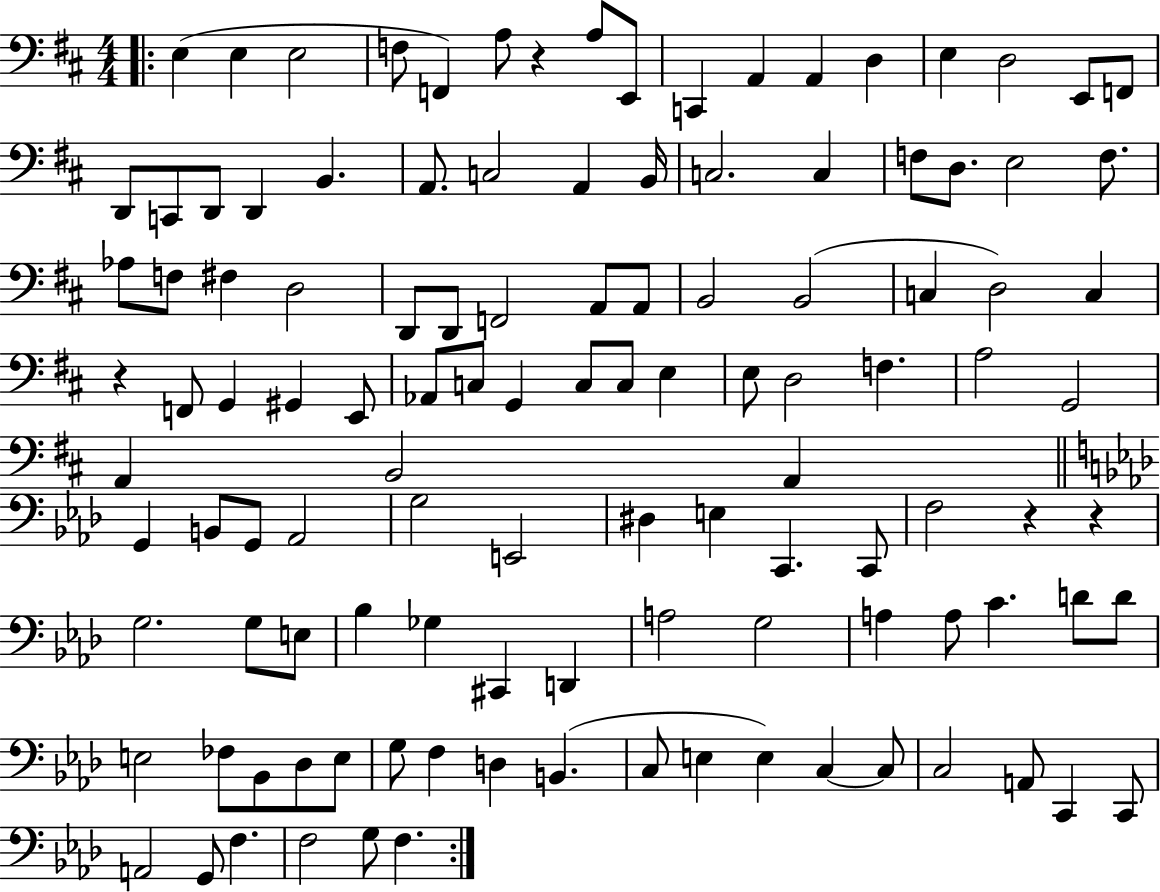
E3/q E3/q E3/h F3/e F2/q A3/e R/q A3/e E2/e C2/q A2/q A2/q D3/q E3/q D3/h E2/e F2/e D2/e C2/e D2/e D2/q B2/q. A2/e. C3/h A2/q B2/s C3/h. C3/q F3/e D3/e. E3/h F3/e. Ab3/e F3/e F#3/q D3/h D2/e D2/e F2/h A2/e A2/e B2/h B2/h C3/q D3/h C3/q R/q F2/e G2/q G#2/q E2/e Ab2/e C3/e G2/q C3/e C3/e E3/q E3/e D3/h F3/q. A3/h G2/h A2/q B2/h A2/q G2/q B2/e G2/e Ab2/h G3/h E2/h D#3/q E3/q C2/q. C2/e F3/h R/q R/q G3/h. G3/e E3/e Bb3/q Gb3/q C#2/q D2/q A3/h G3/h A3/q A3/e C4/q. D4/e D4/e E3/h Fb3/e Bb2/e Db3/e E3/e G3/e F3/q D3/q B2/q. C3/e E3/q E3/q C3/q C3/e C3/h A2/e C2/q C2/e A2/h G2/e F3/q. F3/h G3/e F3/q.